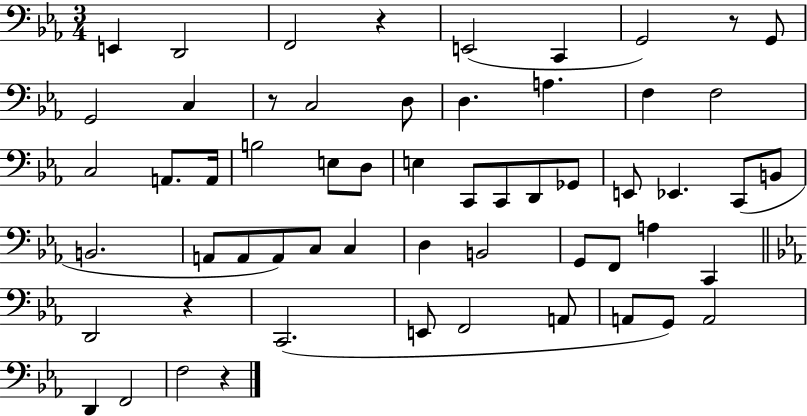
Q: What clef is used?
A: bass